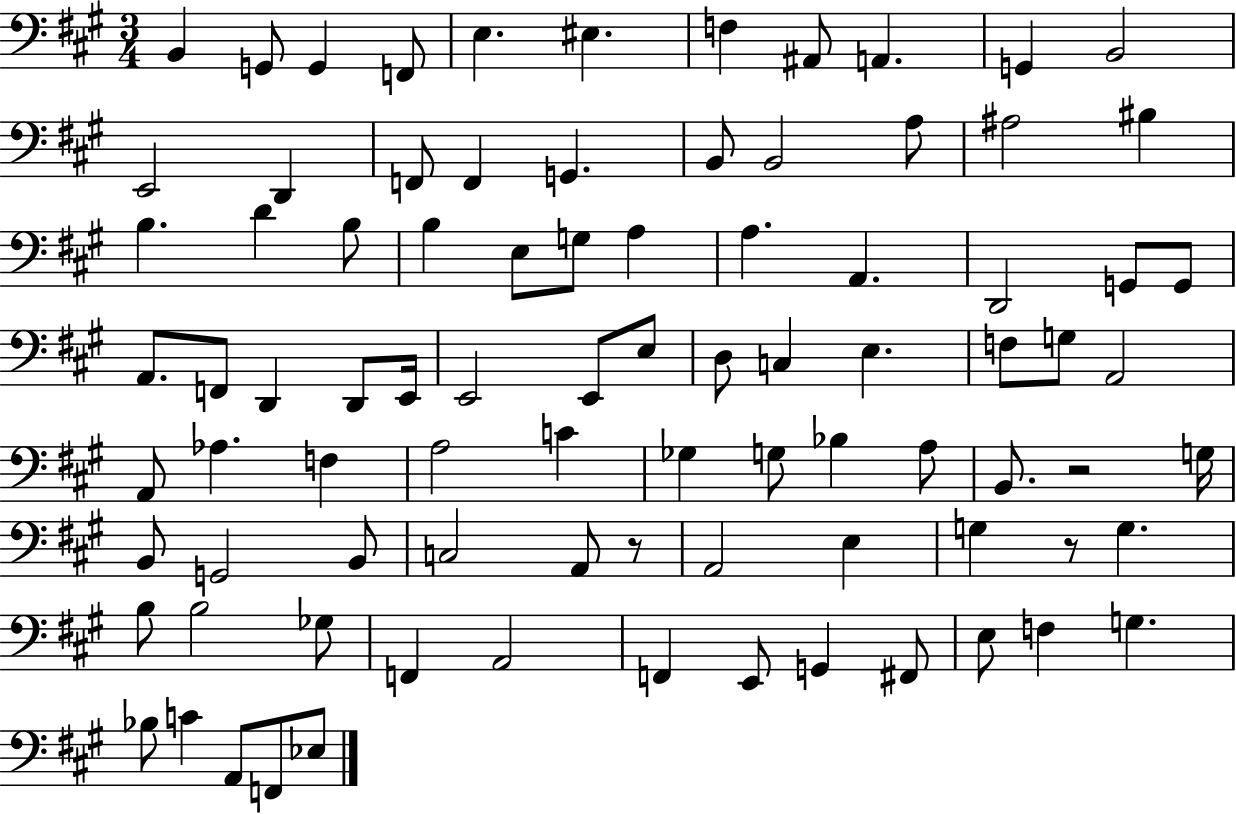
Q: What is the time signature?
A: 3/4